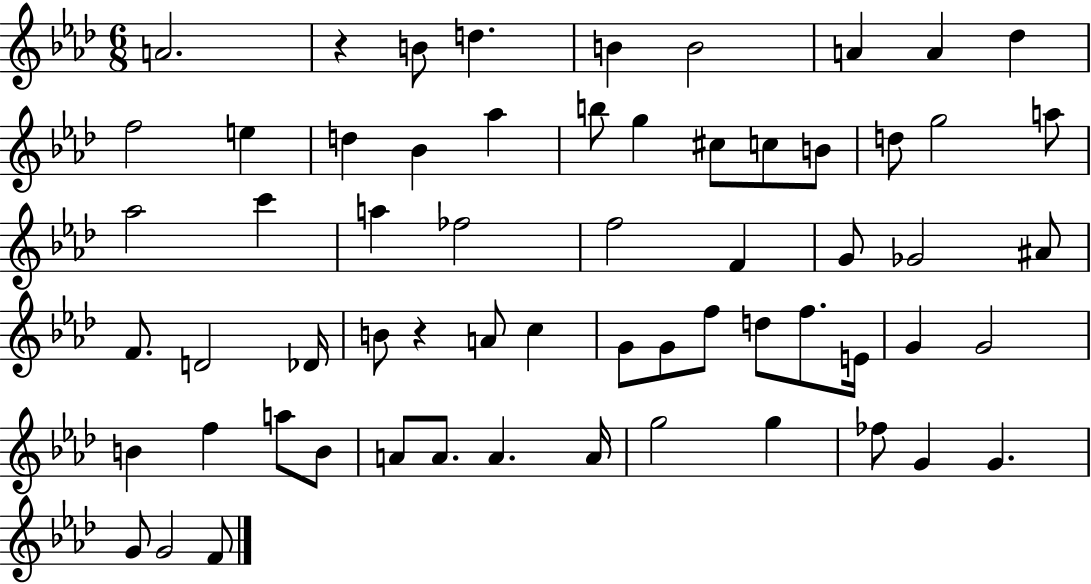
X:1
T:
M:6/8
L:1/8
K:Ab
=A6 | z2 =B =d3 | =B2 =B4 | =A2 =A2 d2 |
f4 =e2 | =d2 B2 a2 | =b g2 ^c =c =B | =d g4 =a |
a4 c'2 | =a2 _f4 | f4 F2 | G _G4 ^A |
F3/2 =D4 _D/2 | =B z2 =A c2 | G G f =d f3/2 =E/2 | G2 G4 |
=B2 f2 =a =B | =A =A3/2 =A3 =A/2 | g4 g2 | _f G2 G3 |
G G4 F |]